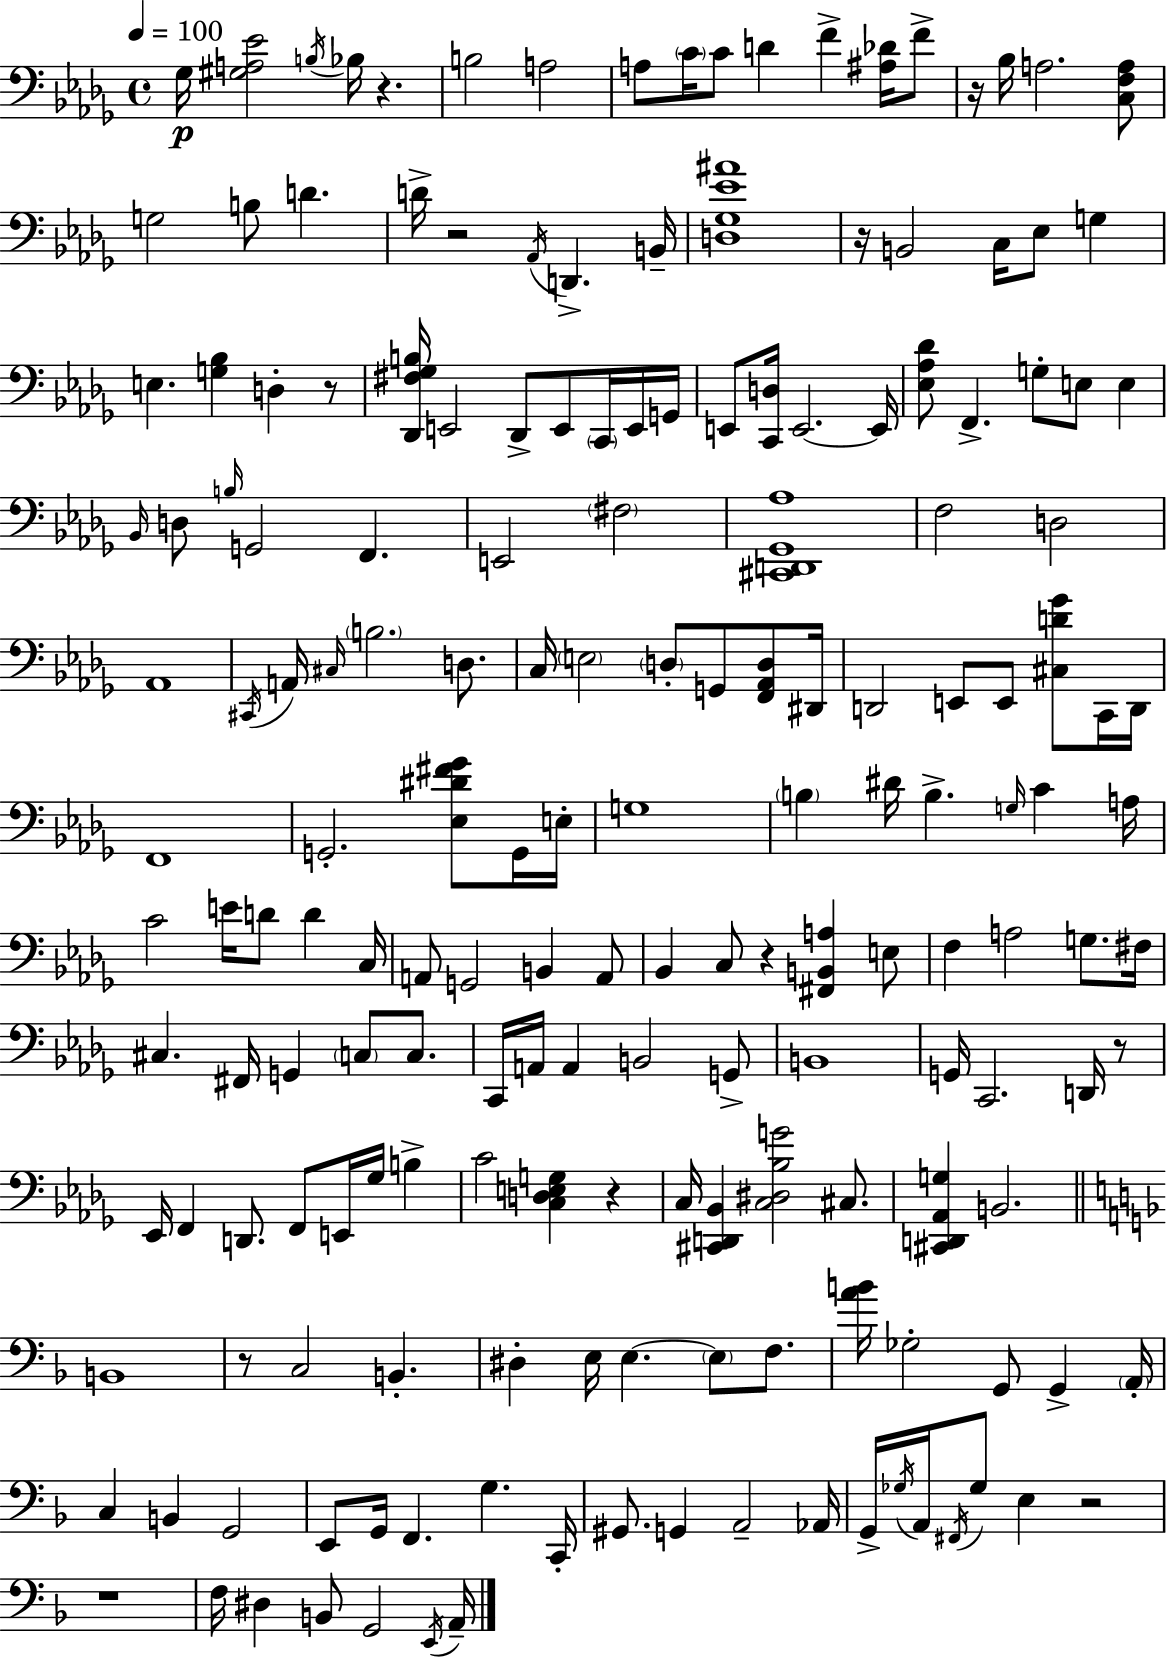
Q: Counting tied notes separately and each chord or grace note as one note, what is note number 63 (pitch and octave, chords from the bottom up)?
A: D3